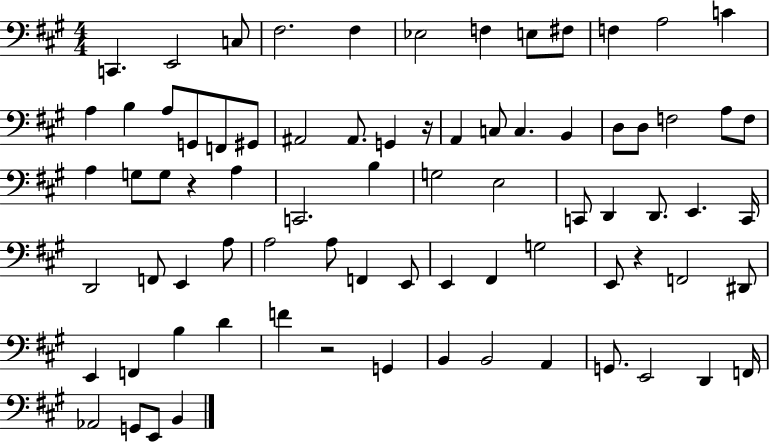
C2/q. E2/h C3/e F#3/h. F#3/q Eb3/h F3/q E3/e F#3/e F3/q A3/h C4/q A3/q B3/q A3/e G2/e F2/e G#2/e A#2/h A#2/e. G2/q R/s A2/q C3/e C3/q. B2/q D3/e D3/e F3/h A3/e F3/e A3/q G3/e G3/e R/q A3/q C2/h. B3/q G3/h E3/h C2/e D2/q D2/e. E2/q. C2/s D2/h F2/e E2/q A3/e A3/h A3/e F2/q E2/e E2/q F#2/q G3/h E2/e R/q F2/h D#2/e E2/q F2/q B3/q D4/q F4/q R/h G2/q B2/q B2/h A2/q G2/e. E2/h D2/q F2/s Ab2/h G2/e E2/e B2/q